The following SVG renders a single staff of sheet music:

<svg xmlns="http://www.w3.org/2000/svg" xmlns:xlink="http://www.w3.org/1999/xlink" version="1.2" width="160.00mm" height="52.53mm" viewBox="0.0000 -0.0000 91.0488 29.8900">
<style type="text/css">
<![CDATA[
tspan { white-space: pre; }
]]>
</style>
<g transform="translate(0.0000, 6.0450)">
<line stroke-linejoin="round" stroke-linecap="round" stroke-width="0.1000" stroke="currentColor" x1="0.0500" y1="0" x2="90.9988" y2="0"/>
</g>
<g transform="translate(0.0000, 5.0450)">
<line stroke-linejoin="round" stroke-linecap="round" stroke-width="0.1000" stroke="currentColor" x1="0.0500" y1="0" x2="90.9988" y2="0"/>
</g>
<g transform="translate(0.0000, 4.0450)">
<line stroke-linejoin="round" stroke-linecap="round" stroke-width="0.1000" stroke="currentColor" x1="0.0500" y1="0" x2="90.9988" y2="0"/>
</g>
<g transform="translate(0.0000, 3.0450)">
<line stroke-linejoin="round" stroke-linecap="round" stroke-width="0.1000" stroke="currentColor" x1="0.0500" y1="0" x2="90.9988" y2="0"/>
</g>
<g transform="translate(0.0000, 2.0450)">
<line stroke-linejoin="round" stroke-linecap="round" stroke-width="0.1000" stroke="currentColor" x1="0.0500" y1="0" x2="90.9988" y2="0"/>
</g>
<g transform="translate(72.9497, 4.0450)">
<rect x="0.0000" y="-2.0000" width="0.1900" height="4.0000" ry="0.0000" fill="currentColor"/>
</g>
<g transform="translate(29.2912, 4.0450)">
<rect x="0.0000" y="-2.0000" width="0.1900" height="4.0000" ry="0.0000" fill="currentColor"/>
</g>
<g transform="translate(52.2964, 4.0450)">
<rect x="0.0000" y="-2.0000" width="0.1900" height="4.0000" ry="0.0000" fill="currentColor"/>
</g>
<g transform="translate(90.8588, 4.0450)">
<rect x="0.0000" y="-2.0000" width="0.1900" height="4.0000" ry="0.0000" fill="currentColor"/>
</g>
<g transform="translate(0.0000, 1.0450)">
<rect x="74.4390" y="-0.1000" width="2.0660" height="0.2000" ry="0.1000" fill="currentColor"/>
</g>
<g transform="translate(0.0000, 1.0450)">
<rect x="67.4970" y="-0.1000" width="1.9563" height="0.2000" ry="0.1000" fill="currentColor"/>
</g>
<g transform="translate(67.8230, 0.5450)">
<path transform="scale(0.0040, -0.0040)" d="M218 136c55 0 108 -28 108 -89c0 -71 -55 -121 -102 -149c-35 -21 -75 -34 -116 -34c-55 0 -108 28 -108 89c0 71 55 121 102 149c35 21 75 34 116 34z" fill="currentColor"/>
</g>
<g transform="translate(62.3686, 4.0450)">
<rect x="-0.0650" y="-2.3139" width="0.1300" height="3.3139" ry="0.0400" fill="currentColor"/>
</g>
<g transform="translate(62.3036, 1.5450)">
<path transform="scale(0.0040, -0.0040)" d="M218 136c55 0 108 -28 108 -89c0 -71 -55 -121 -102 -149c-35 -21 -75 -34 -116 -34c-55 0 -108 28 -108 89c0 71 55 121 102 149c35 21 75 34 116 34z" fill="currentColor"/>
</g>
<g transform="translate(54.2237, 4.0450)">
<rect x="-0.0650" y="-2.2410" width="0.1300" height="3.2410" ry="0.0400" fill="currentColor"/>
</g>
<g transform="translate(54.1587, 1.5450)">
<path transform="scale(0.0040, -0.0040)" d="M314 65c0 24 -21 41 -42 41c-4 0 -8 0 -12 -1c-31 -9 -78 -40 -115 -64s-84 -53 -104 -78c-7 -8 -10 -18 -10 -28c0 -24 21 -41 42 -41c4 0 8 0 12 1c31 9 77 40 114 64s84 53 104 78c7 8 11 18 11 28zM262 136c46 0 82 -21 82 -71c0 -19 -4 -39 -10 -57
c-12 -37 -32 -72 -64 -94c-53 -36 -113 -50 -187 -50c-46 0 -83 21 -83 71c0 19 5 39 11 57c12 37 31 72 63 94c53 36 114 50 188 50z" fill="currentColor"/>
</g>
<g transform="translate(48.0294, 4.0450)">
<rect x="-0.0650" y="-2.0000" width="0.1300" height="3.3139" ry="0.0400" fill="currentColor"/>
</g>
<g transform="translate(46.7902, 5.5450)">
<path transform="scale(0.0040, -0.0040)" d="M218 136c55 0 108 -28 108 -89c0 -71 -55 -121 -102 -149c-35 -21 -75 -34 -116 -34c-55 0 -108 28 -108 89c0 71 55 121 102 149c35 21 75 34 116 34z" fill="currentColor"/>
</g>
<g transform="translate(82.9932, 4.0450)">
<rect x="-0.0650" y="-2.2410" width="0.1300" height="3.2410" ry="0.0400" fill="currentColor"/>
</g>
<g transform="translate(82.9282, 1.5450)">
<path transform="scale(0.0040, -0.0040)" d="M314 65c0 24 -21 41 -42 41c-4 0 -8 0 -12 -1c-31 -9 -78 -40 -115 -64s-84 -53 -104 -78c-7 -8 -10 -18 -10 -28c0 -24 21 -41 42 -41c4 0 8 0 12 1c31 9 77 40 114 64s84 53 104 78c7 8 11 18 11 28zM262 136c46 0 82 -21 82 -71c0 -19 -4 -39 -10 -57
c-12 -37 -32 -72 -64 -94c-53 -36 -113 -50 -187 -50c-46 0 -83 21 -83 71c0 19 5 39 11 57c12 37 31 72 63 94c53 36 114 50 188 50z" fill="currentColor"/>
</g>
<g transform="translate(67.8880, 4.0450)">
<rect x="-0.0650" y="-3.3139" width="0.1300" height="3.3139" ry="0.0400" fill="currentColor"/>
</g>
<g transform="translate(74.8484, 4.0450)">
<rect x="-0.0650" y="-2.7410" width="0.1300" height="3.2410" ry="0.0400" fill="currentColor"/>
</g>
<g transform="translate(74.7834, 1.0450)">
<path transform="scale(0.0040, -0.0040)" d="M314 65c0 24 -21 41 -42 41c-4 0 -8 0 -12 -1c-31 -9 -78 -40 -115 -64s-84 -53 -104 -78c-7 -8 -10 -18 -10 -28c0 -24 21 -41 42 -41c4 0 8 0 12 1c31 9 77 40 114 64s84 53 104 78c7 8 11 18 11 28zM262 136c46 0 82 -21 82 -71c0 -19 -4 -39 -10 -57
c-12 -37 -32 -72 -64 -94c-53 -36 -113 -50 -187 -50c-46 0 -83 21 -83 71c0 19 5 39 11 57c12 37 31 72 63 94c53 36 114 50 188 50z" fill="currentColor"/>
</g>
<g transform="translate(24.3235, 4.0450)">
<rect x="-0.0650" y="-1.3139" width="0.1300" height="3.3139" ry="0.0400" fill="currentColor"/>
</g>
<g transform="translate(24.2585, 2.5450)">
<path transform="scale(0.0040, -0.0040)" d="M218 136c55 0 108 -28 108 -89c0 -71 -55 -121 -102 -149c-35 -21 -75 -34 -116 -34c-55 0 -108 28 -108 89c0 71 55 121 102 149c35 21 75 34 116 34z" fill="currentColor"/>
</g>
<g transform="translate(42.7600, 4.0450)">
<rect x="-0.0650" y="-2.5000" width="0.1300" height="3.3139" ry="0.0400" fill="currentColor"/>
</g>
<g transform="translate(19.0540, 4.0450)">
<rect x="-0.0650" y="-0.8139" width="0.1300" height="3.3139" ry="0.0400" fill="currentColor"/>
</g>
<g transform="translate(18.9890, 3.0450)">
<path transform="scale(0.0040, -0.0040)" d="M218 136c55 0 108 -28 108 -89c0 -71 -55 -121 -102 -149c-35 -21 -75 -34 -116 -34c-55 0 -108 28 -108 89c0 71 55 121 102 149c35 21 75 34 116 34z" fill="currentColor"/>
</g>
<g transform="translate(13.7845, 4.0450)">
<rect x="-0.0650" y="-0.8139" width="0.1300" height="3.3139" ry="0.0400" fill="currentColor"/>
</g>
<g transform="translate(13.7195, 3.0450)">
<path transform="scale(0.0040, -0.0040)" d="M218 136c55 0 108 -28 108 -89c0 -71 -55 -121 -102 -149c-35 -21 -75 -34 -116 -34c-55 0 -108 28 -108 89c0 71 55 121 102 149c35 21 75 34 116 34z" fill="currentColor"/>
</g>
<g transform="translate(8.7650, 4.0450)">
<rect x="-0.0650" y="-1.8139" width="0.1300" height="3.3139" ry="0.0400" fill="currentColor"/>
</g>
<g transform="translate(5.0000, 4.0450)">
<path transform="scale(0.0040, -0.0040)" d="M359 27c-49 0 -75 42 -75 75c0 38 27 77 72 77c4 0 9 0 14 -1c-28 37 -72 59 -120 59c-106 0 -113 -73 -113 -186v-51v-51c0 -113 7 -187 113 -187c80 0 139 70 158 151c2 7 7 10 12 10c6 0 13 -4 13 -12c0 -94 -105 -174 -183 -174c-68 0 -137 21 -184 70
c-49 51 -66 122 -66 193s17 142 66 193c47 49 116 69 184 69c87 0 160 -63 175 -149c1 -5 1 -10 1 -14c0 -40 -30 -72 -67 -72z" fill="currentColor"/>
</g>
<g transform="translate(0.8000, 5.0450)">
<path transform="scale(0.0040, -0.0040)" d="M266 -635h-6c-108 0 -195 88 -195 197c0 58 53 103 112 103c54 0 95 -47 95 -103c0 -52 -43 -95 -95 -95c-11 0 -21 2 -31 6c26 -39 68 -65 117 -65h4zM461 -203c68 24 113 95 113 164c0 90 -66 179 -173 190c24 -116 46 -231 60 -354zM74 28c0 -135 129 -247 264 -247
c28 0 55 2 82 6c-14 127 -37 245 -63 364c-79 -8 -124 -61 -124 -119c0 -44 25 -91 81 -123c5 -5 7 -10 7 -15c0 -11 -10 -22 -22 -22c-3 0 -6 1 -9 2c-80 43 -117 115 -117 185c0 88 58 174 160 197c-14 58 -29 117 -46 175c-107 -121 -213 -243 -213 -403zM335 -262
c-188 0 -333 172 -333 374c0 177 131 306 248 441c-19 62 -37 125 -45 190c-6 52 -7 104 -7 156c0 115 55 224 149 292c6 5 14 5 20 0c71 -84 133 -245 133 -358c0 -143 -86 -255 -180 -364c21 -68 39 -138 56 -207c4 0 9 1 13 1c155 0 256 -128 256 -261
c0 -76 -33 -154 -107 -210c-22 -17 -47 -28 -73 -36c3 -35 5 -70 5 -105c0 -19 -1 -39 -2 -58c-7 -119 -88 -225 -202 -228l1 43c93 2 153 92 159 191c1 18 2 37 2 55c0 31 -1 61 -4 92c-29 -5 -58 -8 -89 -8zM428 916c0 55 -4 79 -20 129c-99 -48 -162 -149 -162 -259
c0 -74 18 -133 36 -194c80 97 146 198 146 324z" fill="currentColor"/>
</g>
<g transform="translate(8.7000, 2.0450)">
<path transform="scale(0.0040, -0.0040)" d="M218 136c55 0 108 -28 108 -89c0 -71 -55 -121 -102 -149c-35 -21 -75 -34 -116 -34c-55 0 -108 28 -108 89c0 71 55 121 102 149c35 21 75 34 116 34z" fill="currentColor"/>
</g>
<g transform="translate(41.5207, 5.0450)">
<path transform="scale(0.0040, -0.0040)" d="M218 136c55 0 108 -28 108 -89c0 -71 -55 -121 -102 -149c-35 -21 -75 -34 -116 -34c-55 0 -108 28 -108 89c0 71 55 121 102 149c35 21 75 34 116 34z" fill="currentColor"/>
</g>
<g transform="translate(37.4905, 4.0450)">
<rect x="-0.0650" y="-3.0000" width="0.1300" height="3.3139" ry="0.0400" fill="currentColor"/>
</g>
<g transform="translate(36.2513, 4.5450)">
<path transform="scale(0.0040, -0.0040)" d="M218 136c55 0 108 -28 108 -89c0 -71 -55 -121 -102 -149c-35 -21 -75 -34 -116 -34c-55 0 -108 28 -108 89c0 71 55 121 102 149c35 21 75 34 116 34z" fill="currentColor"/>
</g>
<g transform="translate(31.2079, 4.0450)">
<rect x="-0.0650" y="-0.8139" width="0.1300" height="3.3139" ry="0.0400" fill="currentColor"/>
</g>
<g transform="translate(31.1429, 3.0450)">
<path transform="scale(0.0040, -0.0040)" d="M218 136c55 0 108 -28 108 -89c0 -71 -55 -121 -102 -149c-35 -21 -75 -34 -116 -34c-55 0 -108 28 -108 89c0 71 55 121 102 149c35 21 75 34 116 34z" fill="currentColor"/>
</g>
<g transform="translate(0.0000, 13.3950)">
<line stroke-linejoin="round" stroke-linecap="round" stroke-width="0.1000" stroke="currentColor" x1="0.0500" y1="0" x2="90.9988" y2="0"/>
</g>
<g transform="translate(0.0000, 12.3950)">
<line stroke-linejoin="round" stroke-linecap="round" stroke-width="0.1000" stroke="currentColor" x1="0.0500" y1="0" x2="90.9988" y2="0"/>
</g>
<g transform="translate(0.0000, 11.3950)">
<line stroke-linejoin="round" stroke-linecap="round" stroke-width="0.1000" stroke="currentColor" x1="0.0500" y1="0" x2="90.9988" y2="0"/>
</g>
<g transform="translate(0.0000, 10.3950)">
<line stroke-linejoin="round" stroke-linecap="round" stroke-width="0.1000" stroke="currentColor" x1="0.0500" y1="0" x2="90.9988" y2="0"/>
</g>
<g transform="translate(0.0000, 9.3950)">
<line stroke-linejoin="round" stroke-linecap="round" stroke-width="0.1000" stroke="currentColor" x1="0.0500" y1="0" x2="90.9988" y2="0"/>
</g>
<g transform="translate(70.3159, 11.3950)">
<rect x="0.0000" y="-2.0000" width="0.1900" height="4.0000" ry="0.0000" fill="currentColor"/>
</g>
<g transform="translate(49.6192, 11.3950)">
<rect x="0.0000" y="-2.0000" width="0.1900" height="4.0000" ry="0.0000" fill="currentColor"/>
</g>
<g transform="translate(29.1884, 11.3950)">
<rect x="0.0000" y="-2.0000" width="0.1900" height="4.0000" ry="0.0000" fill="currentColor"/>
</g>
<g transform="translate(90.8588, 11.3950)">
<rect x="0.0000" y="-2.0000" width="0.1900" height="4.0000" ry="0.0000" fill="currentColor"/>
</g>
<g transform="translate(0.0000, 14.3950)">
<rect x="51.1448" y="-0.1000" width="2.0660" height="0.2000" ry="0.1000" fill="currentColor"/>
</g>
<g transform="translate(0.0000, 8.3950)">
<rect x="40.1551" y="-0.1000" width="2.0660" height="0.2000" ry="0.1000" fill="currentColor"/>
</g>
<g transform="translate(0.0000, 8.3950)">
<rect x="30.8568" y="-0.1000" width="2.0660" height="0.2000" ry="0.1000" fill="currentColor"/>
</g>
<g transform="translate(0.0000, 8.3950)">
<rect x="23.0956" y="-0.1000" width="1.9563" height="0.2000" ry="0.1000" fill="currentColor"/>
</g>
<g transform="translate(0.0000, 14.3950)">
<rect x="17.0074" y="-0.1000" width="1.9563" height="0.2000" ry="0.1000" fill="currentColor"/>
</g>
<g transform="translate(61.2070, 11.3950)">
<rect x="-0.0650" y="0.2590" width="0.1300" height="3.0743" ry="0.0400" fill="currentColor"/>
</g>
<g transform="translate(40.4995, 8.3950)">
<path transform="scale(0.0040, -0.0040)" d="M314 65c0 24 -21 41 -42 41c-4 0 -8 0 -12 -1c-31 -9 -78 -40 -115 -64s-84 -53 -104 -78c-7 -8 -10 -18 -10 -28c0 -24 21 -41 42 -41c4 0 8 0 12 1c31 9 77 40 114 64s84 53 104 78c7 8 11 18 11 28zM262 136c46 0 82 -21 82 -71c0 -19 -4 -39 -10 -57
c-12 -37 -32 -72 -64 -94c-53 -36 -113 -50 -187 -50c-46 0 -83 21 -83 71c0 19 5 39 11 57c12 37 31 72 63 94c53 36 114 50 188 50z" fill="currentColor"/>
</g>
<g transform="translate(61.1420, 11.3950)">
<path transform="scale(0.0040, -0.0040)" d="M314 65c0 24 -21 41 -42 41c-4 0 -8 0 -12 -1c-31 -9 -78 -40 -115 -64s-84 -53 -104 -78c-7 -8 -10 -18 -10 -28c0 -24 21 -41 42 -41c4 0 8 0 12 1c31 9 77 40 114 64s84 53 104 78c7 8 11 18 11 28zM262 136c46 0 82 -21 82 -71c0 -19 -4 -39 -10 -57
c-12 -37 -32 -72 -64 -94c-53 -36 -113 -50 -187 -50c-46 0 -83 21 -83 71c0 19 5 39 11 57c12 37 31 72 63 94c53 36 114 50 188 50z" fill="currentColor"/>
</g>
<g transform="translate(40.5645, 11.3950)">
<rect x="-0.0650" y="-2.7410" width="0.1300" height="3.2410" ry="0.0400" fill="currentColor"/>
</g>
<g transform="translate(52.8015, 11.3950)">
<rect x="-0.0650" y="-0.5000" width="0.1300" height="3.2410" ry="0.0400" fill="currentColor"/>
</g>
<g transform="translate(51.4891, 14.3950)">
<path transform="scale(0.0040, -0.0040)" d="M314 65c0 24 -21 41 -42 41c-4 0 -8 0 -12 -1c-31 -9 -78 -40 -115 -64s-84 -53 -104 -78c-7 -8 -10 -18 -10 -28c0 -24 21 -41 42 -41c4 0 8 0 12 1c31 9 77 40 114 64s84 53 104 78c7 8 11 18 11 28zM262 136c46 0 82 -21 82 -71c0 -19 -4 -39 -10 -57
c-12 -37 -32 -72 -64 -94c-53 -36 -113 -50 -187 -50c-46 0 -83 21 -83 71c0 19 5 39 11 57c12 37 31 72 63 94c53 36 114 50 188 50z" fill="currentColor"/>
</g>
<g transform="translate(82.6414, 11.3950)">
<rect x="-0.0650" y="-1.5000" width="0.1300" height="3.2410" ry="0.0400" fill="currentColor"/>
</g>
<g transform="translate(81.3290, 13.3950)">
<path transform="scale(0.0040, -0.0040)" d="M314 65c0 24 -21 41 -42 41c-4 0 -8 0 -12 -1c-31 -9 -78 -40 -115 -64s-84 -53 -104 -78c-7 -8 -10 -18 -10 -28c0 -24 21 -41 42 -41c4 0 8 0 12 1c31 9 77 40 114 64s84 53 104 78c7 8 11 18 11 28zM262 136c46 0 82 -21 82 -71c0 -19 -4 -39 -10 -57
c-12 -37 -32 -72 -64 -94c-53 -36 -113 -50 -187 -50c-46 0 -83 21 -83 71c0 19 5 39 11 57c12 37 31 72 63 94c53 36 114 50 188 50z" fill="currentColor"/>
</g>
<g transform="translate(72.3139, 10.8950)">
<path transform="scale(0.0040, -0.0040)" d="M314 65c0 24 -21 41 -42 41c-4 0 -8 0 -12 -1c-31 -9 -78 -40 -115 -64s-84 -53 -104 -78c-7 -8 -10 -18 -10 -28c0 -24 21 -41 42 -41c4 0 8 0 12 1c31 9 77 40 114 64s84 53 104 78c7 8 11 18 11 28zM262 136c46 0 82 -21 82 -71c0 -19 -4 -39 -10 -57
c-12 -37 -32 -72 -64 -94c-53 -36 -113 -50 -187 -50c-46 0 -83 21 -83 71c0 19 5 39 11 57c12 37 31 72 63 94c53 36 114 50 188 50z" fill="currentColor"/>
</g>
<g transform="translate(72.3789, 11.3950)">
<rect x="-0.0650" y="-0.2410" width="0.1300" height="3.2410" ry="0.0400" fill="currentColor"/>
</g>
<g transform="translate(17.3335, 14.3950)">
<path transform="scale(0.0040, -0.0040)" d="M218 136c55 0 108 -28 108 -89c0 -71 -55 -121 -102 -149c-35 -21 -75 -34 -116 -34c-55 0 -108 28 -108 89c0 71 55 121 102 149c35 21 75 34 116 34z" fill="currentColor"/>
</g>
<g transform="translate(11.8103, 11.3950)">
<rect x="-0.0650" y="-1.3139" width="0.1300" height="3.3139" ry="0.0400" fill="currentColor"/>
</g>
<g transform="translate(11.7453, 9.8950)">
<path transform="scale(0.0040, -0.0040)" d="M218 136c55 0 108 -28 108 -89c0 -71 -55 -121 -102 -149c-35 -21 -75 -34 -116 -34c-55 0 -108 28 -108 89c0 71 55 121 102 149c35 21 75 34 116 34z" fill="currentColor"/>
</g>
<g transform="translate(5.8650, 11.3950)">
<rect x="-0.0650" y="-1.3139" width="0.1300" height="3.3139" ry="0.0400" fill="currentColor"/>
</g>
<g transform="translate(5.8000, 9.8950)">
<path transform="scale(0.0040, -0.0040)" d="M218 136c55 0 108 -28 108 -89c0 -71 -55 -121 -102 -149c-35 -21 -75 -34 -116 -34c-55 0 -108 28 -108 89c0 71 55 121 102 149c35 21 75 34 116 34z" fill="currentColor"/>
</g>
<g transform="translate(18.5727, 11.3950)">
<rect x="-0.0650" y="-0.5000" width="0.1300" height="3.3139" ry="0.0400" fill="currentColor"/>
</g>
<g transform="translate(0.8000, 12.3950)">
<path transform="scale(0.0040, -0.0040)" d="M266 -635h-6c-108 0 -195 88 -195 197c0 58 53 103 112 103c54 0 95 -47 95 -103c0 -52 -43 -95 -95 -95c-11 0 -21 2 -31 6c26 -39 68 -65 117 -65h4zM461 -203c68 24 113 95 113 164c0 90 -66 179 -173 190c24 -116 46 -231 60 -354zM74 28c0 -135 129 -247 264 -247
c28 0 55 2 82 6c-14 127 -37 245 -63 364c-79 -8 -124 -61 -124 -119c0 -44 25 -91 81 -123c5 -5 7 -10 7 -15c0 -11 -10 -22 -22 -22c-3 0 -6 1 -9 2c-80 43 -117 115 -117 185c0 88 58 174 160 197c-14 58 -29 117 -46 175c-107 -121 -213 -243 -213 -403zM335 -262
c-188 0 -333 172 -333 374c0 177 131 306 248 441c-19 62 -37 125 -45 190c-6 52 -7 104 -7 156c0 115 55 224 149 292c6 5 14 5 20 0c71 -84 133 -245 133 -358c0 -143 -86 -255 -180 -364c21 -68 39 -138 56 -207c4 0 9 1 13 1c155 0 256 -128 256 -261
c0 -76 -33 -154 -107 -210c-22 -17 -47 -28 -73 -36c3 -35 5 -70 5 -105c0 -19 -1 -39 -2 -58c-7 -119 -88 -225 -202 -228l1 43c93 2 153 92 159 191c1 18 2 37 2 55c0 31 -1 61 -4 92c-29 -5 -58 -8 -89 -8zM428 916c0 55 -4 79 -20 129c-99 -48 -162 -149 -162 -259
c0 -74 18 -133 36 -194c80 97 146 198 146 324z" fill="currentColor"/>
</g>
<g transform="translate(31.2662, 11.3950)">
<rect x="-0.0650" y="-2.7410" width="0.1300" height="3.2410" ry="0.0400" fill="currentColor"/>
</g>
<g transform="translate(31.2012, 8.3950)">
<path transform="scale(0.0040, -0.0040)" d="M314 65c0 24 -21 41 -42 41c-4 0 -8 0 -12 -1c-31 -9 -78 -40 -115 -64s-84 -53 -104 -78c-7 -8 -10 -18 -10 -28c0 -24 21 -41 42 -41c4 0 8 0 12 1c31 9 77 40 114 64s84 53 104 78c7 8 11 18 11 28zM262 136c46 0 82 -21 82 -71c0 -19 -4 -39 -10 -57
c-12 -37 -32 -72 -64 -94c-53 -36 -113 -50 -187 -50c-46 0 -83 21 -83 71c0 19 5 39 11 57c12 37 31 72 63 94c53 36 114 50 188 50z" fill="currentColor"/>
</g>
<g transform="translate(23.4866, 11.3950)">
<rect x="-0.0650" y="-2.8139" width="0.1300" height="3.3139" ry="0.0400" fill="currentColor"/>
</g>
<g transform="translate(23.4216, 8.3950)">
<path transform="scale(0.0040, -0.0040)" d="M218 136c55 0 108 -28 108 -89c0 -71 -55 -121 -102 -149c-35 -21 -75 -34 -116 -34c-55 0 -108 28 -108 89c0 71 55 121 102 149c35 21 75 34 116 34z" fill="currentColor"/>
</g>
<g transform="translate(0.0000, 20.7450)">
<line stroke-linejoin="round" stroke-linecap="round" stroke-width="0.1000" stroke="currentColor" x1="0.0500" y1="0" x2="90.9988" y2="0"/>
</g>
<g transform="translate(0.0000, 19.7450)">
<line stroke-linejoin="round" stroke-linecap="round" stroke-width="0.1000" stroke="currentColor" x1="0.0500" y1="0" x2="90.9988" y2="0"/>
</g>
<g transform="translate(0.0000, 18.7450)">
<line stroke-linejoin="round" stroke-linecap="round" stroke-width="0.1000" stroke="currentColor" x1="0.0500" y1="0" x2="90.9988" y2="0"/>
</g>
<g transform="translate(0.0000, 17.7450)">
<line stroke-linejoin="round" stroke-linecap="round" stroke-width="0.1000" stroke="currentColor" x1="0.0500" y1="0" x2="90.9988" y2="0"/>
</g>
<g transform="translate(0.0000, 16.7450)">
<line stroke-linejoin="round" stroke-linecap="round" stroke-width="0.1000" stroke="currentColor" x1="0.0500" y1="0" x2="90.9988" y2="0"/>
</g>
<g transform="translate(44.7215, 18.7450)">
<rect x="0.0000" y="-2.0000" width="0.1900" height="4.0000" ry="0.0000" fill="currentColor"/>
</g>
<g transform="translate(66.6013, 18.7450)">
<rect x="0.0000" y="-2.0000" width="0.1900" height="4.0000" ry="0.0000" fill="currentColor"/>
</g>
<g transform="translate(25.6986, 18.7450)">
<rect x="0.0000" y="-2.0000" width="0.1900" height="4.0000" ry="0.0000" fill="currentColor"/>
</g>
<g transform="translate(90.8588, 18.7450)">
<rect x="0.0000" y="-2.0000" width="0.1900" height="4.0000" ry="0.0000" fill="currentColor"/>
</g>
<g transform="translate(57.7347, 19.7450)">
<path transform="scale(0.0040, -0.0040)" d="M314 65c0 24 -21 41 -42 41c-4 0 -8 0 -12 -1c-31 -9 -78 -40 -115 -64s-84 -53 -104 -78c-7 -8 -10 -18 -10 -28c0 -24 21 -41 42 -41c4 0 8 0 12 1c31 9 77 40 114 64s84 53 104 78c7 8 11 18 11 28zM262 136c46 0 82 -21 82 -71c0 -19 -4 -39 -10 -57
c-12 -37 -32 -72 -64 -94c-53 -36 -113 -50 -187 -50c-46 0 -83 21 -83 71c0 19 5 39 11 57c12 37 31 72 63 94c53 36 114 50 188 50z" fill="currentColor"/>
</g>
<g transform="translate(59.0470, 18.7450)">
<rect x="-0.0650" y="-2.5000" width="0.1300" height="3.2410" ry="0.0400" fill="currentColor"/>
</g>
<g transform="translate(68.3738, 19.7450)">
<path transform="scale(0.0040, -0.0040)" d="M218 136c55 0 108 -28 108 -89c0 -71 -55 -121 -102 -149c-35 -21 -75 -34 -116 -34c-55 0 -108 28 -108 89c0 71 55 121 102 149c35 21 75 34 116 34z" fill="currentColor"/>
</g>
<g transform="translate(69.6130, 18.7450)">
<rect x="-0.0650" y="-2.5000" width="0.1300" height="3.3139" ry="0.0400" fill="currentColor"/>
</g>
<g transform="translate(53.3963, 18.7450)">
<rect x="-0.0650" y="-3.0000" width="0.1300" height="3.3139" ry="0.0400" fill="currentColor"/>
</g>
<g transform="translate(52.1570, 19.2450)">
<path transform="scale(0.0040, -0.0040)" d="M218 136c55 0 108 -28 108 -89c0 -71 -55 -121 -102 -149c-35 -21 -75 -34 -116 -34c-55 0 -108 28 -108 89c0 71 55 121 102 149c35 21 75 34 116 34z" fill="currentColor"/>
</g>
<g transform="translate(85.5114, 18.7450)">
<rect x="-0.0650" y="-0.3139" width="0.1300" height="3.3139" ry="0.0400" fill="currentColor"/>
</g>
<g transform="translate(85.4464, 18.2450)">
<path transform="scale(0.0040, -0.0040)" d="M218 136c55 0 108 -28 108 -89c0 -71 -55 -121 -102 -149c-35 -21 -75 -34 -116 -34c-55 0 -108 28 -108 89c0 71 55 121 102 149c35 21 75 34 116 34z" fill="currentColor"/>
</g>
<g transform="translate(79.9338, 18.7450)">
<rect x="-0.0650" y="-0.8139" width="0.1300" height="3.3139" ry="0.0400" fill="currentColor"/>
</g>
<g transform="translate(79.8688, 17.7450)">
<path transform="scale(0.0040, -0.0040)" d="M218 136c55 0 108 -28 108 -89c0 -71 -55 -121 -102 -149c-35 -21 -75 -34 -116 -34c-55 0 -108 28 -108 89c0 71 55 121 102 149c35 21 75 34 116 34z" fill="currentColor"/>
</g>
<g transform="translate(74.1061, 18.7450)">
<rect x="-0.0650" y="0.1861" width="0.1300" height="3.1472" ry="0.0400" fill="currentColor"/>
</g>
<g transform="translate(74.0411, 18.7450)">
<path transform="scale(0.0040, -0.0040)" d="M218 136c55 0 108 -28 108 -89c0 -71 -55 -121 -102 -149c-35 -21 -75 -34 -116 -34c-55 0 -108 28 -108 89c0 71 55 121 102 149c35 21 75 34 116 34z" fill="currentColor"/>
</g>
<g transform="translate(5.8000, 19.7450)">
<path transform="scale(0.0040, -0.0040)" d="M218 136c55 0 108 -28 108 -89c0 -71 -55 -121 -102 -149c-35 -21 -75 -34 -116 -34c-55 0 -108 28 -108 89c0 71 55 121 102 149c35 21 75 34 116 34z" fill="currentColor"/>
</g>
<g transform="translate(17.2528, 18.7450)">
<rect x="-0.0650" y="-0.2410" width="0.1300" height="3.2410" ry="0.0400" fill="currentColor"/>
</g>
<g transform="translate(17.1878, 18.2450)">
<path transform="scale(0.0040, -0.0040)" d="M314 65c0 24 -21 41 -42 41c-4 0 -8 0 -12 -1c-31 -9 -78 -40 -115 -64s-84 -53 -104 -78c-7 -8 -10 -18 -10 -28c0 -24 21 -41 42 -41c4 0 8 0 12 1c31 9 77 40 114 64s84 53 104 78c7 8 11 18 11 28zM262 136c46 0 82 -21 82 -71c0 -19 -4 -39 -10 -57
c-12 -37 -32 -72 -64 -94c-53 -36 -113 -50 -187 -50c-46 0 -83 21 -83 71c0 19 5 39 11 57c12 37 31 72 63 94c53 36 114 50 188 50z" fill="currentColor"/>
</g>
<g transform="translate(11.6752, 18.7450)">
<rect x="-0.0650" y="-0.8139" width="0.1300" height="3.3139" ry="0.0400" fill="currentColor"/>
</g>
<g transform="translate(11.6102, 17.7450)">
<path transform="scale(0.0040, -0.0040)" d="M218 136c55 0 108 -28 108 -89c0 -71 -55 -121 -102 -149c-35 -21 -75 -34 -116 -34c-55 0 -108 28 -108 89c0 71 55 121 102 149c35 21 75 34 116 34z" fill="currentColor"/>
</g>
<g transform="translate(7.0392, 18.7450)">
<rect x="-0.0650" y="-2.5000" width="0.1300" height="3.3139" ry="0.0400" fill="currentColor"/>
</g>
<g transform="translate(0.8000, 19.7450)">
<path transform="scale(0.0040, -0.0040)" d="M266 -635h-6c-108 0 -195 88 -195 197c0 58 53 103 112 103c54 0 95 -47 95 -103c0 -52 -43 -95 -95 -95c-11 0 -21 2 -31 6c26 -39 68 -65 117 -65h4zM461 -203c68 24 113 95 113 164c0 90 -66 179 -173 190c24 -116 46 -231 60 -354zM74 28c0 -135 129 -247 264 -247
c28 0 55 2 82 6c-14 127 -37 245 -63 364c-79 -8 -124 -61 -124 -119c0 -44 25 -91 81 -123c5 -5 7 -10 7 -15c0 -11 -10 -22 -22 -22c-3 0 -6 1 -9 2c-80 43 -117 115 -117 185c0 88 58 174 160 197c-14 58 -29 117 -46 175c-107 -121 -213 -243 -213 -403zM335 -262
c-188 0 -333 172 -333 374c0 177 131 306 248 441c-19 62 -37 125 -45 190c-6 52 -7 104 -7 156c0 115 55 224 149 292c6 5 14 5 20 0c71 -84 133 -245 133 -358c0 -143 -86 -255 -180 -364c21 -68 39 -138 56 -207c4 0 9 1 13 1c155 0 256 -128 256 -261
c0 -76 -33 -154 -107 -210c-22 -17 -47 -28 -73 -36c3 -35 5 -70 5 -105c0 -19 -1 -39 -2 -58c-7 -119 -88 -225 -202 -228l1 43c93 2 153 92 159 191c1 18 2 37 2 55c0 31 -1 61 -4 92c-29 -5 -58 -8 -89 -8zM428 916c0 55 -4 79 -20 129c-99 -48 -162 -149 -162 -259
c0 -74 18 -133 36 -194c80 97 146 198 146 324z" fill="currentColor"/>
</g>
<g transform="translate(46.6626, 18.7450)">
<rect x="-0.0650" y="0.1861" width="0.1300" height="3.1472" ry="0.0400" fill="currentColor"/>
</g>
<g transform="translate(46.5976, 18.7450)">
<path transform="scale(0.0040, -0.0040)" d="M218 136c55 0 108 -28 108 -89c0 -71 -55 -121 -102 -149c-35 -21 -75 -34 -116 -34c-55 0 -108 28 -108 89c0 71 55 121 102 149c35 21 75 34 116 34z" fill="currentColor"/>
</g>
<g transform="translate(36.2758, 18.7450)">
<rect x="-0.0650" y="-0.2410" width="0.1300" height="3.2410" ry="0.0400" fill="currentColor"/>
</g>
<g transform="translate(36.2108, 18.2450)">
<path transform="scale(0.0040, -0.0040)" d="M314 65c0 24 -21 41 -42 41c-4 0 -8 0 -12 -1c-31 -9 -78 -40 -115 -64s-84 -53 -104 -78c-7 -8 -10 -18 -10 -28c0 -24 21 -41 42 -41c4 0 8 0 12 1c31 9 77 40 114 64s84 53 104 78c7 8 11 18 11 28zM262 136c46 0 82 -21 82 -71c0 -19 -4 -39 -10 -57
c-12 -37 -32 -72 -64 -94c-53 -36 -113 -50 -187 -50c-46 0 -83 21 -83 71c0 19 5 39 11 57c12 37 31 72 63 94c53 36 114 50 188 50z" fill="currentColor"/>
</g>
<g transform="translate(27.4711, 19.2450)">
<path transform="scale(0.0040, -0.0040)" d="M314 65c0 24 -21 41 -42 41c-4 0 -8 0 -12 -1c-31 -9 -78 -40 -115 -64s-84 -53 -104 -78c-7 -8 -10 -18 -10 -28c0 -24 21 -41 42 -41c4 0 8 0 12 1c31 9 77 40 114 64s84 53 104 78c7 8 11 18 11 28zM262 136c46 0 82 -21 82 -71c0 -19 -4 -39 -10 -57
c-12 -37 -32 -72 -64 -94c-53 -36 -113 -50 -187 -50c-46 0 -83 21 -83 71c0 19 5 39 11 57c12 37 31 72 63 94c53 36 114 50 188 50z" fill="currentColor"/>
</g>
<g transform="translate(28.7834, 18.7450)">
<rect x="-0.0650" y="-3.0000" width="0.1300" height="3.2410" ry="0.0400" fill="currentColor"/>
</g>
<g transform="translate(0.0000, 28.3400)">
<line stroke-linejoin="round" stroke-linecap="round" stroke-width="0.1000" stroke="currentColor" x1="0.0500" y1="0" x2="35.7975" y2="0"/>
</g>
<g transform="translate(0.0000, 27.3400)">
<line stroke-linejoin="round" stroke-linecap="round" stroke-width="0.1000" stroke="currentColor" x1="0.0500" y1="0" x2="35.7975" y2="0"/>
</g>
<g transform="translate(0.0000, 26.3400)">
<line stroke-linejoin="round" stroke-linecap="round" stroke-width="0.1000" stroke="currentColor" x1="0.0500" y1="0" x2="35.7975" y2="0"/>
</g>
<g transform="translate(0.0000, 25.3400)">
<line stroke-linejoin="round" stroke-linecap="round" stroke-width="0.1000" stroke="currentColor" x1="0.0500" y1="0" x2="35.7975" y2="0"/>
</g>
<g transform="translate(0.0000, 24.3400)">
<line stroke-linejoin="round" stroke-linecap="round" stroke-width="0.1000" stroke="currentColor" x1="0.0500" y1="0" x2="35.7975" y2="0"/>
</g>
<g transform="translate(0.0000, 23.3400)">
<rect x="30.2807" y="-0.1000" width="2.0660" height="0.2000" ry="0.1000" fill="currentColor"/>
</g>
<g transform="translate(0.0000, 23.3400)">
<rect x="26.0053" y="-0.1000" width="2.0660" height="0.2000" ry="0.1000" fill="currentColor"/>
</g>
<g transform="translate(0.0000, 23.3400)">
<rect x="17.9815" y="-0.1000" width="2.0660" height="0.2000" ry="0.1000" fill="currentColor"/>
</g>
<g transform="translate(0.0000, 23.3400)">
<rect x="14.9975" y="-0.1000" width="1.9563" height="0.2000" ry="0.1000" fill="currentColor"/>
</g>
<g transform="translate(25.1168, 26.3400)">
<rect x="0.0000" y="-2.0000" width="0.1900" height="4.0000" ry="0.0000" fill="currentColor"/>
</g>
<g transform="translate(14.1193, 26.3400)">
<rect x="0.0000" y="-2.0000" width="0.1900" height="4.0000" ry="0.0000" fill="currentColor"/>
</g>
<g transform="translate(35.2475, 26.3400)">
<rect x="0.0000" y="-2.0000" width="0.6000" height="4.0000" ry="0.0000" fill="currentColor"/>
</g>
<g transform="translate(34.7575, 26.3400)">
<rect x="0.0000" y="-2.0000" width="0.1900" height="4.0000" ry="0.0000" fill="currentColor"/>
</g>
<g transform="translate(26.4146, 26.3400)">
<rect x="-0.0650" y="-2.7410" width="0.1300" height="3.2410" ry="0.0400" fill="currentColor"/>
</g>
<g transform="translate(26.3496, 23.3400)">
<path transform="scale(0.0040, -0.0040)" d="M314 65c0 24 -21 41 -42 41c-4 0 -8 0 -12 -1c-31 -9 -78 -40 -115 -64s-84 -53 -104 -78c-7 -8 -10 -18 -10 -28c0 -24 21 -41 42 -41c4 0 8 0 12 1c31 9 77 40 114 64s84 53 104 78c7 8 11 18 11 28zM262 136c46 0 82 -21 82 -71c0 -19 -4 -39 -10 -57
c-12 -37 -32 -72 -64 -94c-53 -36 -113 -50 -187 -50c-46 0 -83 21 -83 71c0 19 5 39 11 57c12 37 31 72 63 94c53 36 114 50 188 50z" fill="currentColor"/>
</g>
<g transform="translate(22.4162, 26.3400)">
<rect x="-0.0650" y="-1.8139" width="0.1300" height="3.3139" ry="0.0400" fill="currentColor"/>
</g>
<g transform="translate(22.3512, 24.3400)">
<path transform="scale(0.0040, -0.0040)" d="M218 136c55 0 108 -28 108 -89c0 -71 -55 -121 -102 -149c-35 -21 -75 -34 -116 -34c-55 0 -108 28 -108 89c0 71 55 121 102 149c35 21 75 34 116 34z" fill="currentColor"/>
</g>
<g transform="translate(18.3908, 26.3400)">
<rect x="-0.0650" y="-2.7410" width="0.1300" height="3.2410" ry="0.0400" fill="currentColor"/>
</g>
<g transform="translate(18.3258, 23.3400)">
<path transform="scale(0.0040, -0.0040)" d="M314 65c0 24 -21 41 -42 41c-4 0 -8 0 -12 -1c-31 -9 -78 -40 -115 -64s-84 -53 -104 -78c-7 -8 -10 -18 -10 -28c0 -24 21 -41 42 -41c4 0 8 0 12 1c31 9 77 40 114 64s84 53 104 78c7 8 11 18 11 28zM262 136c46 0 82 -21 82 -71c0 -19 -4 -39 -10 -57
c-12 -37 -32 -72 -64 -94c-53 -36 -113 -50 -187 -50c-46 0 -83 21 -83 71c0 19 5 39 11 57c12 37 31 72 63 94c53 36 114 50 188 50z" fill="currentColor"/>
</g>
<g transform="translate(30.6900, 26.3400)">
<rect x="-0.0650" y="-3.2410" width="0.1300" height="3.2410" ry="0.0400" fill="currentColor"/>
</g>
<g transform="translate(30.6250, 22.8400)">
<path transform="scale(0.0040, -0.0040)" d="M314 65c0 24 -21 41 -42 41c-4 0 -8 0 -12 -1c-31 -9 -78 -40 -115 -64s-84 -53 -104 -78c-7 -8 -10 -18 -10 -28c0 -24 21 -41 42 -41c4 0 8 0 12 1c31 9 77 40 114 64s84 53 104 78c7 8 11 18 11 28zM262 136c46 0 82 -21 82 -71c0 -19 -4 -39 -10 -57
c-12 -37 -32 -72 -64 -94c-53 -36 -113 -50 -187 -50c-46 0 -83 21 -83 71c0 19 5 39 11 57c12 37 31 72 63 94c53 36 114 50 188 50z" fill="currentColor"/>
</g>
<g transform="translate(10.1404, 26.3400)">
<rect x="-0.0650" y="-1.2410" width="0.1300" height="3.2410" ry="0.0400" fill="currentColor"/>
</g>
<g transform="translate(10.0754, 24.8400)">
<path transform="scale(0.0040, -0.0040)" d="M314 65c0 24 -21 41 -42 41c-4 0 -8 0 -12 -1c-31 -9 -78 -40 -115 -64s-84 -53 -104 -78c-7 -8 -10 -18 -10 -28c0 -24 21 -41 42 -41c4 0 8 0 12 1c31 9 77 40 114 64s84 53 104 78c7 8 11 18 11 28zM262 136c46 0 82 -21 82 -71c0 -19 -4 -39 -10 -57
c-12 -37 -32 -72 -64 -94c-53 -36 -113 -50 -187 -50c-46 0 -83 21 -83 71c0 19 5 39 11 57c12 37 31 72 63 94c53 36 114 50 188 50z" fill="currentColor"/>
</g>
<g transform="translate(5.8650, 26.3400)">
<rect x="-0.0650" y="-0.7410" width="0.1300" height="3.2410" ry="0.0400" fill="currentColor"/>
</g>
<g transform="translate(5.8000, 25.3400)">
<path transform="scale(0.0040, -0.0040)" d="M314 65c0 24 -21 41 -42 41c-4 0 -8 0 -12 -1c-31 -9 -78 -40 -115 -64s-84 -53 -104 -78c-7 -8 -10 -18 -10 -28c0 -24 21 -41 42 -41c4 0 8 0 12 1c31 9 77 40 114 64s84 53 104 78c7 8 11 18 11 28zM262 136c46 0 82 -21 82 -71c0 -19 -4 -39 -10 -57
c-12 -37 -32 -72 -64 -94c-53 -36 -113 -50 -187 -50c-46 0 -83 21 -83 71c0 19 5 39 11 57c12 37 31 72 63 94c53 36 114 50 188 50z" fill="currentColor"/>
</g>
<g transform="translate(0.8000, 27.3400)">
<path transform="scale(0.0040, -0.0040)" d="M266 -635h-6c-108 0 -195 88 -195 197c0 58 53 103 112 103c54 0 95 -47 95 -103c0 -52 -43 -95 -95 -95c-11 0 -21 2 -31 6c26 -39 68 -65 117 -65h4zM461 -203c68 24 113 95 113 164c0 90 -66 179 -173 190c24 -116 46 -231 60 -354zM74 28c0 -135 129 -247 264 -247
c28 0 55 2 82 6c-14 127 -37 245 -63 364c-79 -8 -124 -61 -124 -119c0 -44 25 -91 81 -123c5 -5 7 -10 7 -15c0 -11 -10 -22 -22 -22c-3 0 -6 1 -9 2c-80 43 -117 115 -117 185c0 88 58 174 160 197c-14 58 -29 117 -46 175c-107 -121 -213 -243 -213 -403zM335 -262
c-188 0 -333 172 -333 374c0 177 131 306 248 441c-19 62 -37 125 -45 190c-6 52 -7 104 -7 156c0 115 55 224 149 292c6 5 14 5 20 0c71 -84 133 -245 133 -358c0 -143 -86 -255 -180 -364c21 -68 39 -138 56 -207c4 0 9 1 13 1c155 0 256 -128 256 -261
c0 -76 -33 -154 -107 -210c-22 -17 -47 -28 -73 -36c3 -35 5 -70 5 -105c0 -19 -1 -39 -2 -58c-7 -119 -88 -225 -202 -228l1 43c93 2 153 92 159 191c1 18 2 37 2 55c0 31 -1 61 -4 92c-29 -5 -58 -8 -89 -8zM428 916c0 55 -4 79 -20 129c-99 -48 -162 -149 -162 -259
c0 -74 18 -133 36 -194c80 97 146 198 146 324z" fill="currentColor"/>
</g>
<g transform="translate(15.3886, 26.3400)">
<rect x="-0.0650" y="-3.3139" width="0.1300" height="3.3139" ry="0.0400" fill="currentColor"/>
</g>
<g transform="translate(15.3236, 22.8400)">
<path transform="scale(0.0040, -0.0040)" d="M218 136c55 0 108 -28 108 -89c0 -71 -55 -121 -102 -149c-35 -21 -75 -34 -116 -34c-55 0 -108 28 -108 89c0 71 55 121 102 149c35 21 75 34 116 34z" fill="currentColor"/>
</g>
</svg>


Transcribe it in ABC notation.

X:1
T:
M:C
L:1/8
K:C
f2 d2 d2 e2 | d2 A2 G2 F2 | g4 g2 b2 | a4 g4 |
e2 e2 C2 a2 | a4 a4 | C4 B4 | c4 E4 |
G2 d2 c4 | A4 c4 | B2 A2 G4 | G2 B2 d2 c2 |
d4 e4 | b2 a4 f2 | a4 b4 |]